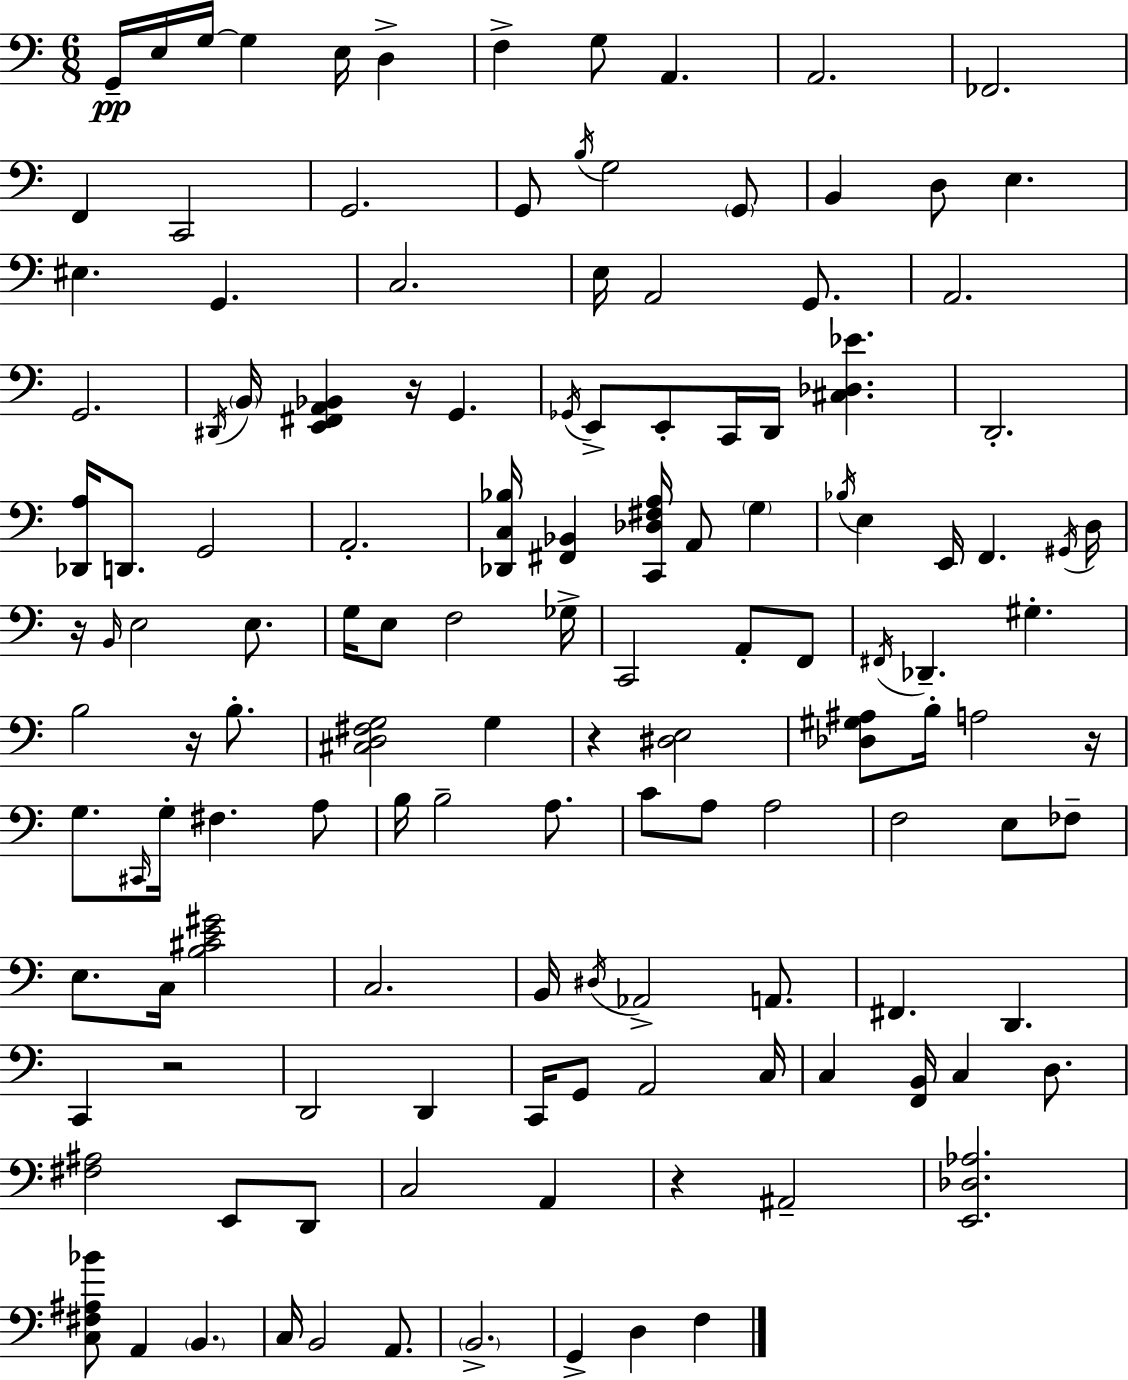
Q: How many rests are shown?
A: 7